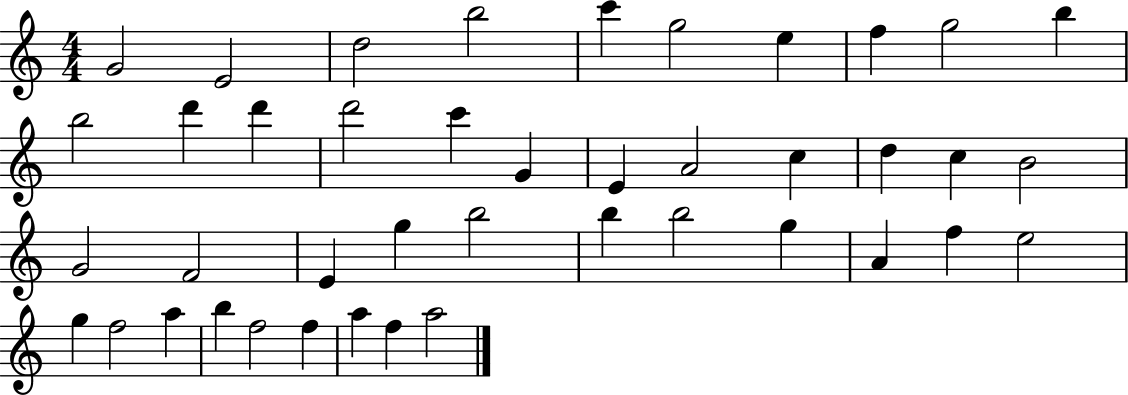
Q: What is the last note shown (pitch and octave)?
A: A5